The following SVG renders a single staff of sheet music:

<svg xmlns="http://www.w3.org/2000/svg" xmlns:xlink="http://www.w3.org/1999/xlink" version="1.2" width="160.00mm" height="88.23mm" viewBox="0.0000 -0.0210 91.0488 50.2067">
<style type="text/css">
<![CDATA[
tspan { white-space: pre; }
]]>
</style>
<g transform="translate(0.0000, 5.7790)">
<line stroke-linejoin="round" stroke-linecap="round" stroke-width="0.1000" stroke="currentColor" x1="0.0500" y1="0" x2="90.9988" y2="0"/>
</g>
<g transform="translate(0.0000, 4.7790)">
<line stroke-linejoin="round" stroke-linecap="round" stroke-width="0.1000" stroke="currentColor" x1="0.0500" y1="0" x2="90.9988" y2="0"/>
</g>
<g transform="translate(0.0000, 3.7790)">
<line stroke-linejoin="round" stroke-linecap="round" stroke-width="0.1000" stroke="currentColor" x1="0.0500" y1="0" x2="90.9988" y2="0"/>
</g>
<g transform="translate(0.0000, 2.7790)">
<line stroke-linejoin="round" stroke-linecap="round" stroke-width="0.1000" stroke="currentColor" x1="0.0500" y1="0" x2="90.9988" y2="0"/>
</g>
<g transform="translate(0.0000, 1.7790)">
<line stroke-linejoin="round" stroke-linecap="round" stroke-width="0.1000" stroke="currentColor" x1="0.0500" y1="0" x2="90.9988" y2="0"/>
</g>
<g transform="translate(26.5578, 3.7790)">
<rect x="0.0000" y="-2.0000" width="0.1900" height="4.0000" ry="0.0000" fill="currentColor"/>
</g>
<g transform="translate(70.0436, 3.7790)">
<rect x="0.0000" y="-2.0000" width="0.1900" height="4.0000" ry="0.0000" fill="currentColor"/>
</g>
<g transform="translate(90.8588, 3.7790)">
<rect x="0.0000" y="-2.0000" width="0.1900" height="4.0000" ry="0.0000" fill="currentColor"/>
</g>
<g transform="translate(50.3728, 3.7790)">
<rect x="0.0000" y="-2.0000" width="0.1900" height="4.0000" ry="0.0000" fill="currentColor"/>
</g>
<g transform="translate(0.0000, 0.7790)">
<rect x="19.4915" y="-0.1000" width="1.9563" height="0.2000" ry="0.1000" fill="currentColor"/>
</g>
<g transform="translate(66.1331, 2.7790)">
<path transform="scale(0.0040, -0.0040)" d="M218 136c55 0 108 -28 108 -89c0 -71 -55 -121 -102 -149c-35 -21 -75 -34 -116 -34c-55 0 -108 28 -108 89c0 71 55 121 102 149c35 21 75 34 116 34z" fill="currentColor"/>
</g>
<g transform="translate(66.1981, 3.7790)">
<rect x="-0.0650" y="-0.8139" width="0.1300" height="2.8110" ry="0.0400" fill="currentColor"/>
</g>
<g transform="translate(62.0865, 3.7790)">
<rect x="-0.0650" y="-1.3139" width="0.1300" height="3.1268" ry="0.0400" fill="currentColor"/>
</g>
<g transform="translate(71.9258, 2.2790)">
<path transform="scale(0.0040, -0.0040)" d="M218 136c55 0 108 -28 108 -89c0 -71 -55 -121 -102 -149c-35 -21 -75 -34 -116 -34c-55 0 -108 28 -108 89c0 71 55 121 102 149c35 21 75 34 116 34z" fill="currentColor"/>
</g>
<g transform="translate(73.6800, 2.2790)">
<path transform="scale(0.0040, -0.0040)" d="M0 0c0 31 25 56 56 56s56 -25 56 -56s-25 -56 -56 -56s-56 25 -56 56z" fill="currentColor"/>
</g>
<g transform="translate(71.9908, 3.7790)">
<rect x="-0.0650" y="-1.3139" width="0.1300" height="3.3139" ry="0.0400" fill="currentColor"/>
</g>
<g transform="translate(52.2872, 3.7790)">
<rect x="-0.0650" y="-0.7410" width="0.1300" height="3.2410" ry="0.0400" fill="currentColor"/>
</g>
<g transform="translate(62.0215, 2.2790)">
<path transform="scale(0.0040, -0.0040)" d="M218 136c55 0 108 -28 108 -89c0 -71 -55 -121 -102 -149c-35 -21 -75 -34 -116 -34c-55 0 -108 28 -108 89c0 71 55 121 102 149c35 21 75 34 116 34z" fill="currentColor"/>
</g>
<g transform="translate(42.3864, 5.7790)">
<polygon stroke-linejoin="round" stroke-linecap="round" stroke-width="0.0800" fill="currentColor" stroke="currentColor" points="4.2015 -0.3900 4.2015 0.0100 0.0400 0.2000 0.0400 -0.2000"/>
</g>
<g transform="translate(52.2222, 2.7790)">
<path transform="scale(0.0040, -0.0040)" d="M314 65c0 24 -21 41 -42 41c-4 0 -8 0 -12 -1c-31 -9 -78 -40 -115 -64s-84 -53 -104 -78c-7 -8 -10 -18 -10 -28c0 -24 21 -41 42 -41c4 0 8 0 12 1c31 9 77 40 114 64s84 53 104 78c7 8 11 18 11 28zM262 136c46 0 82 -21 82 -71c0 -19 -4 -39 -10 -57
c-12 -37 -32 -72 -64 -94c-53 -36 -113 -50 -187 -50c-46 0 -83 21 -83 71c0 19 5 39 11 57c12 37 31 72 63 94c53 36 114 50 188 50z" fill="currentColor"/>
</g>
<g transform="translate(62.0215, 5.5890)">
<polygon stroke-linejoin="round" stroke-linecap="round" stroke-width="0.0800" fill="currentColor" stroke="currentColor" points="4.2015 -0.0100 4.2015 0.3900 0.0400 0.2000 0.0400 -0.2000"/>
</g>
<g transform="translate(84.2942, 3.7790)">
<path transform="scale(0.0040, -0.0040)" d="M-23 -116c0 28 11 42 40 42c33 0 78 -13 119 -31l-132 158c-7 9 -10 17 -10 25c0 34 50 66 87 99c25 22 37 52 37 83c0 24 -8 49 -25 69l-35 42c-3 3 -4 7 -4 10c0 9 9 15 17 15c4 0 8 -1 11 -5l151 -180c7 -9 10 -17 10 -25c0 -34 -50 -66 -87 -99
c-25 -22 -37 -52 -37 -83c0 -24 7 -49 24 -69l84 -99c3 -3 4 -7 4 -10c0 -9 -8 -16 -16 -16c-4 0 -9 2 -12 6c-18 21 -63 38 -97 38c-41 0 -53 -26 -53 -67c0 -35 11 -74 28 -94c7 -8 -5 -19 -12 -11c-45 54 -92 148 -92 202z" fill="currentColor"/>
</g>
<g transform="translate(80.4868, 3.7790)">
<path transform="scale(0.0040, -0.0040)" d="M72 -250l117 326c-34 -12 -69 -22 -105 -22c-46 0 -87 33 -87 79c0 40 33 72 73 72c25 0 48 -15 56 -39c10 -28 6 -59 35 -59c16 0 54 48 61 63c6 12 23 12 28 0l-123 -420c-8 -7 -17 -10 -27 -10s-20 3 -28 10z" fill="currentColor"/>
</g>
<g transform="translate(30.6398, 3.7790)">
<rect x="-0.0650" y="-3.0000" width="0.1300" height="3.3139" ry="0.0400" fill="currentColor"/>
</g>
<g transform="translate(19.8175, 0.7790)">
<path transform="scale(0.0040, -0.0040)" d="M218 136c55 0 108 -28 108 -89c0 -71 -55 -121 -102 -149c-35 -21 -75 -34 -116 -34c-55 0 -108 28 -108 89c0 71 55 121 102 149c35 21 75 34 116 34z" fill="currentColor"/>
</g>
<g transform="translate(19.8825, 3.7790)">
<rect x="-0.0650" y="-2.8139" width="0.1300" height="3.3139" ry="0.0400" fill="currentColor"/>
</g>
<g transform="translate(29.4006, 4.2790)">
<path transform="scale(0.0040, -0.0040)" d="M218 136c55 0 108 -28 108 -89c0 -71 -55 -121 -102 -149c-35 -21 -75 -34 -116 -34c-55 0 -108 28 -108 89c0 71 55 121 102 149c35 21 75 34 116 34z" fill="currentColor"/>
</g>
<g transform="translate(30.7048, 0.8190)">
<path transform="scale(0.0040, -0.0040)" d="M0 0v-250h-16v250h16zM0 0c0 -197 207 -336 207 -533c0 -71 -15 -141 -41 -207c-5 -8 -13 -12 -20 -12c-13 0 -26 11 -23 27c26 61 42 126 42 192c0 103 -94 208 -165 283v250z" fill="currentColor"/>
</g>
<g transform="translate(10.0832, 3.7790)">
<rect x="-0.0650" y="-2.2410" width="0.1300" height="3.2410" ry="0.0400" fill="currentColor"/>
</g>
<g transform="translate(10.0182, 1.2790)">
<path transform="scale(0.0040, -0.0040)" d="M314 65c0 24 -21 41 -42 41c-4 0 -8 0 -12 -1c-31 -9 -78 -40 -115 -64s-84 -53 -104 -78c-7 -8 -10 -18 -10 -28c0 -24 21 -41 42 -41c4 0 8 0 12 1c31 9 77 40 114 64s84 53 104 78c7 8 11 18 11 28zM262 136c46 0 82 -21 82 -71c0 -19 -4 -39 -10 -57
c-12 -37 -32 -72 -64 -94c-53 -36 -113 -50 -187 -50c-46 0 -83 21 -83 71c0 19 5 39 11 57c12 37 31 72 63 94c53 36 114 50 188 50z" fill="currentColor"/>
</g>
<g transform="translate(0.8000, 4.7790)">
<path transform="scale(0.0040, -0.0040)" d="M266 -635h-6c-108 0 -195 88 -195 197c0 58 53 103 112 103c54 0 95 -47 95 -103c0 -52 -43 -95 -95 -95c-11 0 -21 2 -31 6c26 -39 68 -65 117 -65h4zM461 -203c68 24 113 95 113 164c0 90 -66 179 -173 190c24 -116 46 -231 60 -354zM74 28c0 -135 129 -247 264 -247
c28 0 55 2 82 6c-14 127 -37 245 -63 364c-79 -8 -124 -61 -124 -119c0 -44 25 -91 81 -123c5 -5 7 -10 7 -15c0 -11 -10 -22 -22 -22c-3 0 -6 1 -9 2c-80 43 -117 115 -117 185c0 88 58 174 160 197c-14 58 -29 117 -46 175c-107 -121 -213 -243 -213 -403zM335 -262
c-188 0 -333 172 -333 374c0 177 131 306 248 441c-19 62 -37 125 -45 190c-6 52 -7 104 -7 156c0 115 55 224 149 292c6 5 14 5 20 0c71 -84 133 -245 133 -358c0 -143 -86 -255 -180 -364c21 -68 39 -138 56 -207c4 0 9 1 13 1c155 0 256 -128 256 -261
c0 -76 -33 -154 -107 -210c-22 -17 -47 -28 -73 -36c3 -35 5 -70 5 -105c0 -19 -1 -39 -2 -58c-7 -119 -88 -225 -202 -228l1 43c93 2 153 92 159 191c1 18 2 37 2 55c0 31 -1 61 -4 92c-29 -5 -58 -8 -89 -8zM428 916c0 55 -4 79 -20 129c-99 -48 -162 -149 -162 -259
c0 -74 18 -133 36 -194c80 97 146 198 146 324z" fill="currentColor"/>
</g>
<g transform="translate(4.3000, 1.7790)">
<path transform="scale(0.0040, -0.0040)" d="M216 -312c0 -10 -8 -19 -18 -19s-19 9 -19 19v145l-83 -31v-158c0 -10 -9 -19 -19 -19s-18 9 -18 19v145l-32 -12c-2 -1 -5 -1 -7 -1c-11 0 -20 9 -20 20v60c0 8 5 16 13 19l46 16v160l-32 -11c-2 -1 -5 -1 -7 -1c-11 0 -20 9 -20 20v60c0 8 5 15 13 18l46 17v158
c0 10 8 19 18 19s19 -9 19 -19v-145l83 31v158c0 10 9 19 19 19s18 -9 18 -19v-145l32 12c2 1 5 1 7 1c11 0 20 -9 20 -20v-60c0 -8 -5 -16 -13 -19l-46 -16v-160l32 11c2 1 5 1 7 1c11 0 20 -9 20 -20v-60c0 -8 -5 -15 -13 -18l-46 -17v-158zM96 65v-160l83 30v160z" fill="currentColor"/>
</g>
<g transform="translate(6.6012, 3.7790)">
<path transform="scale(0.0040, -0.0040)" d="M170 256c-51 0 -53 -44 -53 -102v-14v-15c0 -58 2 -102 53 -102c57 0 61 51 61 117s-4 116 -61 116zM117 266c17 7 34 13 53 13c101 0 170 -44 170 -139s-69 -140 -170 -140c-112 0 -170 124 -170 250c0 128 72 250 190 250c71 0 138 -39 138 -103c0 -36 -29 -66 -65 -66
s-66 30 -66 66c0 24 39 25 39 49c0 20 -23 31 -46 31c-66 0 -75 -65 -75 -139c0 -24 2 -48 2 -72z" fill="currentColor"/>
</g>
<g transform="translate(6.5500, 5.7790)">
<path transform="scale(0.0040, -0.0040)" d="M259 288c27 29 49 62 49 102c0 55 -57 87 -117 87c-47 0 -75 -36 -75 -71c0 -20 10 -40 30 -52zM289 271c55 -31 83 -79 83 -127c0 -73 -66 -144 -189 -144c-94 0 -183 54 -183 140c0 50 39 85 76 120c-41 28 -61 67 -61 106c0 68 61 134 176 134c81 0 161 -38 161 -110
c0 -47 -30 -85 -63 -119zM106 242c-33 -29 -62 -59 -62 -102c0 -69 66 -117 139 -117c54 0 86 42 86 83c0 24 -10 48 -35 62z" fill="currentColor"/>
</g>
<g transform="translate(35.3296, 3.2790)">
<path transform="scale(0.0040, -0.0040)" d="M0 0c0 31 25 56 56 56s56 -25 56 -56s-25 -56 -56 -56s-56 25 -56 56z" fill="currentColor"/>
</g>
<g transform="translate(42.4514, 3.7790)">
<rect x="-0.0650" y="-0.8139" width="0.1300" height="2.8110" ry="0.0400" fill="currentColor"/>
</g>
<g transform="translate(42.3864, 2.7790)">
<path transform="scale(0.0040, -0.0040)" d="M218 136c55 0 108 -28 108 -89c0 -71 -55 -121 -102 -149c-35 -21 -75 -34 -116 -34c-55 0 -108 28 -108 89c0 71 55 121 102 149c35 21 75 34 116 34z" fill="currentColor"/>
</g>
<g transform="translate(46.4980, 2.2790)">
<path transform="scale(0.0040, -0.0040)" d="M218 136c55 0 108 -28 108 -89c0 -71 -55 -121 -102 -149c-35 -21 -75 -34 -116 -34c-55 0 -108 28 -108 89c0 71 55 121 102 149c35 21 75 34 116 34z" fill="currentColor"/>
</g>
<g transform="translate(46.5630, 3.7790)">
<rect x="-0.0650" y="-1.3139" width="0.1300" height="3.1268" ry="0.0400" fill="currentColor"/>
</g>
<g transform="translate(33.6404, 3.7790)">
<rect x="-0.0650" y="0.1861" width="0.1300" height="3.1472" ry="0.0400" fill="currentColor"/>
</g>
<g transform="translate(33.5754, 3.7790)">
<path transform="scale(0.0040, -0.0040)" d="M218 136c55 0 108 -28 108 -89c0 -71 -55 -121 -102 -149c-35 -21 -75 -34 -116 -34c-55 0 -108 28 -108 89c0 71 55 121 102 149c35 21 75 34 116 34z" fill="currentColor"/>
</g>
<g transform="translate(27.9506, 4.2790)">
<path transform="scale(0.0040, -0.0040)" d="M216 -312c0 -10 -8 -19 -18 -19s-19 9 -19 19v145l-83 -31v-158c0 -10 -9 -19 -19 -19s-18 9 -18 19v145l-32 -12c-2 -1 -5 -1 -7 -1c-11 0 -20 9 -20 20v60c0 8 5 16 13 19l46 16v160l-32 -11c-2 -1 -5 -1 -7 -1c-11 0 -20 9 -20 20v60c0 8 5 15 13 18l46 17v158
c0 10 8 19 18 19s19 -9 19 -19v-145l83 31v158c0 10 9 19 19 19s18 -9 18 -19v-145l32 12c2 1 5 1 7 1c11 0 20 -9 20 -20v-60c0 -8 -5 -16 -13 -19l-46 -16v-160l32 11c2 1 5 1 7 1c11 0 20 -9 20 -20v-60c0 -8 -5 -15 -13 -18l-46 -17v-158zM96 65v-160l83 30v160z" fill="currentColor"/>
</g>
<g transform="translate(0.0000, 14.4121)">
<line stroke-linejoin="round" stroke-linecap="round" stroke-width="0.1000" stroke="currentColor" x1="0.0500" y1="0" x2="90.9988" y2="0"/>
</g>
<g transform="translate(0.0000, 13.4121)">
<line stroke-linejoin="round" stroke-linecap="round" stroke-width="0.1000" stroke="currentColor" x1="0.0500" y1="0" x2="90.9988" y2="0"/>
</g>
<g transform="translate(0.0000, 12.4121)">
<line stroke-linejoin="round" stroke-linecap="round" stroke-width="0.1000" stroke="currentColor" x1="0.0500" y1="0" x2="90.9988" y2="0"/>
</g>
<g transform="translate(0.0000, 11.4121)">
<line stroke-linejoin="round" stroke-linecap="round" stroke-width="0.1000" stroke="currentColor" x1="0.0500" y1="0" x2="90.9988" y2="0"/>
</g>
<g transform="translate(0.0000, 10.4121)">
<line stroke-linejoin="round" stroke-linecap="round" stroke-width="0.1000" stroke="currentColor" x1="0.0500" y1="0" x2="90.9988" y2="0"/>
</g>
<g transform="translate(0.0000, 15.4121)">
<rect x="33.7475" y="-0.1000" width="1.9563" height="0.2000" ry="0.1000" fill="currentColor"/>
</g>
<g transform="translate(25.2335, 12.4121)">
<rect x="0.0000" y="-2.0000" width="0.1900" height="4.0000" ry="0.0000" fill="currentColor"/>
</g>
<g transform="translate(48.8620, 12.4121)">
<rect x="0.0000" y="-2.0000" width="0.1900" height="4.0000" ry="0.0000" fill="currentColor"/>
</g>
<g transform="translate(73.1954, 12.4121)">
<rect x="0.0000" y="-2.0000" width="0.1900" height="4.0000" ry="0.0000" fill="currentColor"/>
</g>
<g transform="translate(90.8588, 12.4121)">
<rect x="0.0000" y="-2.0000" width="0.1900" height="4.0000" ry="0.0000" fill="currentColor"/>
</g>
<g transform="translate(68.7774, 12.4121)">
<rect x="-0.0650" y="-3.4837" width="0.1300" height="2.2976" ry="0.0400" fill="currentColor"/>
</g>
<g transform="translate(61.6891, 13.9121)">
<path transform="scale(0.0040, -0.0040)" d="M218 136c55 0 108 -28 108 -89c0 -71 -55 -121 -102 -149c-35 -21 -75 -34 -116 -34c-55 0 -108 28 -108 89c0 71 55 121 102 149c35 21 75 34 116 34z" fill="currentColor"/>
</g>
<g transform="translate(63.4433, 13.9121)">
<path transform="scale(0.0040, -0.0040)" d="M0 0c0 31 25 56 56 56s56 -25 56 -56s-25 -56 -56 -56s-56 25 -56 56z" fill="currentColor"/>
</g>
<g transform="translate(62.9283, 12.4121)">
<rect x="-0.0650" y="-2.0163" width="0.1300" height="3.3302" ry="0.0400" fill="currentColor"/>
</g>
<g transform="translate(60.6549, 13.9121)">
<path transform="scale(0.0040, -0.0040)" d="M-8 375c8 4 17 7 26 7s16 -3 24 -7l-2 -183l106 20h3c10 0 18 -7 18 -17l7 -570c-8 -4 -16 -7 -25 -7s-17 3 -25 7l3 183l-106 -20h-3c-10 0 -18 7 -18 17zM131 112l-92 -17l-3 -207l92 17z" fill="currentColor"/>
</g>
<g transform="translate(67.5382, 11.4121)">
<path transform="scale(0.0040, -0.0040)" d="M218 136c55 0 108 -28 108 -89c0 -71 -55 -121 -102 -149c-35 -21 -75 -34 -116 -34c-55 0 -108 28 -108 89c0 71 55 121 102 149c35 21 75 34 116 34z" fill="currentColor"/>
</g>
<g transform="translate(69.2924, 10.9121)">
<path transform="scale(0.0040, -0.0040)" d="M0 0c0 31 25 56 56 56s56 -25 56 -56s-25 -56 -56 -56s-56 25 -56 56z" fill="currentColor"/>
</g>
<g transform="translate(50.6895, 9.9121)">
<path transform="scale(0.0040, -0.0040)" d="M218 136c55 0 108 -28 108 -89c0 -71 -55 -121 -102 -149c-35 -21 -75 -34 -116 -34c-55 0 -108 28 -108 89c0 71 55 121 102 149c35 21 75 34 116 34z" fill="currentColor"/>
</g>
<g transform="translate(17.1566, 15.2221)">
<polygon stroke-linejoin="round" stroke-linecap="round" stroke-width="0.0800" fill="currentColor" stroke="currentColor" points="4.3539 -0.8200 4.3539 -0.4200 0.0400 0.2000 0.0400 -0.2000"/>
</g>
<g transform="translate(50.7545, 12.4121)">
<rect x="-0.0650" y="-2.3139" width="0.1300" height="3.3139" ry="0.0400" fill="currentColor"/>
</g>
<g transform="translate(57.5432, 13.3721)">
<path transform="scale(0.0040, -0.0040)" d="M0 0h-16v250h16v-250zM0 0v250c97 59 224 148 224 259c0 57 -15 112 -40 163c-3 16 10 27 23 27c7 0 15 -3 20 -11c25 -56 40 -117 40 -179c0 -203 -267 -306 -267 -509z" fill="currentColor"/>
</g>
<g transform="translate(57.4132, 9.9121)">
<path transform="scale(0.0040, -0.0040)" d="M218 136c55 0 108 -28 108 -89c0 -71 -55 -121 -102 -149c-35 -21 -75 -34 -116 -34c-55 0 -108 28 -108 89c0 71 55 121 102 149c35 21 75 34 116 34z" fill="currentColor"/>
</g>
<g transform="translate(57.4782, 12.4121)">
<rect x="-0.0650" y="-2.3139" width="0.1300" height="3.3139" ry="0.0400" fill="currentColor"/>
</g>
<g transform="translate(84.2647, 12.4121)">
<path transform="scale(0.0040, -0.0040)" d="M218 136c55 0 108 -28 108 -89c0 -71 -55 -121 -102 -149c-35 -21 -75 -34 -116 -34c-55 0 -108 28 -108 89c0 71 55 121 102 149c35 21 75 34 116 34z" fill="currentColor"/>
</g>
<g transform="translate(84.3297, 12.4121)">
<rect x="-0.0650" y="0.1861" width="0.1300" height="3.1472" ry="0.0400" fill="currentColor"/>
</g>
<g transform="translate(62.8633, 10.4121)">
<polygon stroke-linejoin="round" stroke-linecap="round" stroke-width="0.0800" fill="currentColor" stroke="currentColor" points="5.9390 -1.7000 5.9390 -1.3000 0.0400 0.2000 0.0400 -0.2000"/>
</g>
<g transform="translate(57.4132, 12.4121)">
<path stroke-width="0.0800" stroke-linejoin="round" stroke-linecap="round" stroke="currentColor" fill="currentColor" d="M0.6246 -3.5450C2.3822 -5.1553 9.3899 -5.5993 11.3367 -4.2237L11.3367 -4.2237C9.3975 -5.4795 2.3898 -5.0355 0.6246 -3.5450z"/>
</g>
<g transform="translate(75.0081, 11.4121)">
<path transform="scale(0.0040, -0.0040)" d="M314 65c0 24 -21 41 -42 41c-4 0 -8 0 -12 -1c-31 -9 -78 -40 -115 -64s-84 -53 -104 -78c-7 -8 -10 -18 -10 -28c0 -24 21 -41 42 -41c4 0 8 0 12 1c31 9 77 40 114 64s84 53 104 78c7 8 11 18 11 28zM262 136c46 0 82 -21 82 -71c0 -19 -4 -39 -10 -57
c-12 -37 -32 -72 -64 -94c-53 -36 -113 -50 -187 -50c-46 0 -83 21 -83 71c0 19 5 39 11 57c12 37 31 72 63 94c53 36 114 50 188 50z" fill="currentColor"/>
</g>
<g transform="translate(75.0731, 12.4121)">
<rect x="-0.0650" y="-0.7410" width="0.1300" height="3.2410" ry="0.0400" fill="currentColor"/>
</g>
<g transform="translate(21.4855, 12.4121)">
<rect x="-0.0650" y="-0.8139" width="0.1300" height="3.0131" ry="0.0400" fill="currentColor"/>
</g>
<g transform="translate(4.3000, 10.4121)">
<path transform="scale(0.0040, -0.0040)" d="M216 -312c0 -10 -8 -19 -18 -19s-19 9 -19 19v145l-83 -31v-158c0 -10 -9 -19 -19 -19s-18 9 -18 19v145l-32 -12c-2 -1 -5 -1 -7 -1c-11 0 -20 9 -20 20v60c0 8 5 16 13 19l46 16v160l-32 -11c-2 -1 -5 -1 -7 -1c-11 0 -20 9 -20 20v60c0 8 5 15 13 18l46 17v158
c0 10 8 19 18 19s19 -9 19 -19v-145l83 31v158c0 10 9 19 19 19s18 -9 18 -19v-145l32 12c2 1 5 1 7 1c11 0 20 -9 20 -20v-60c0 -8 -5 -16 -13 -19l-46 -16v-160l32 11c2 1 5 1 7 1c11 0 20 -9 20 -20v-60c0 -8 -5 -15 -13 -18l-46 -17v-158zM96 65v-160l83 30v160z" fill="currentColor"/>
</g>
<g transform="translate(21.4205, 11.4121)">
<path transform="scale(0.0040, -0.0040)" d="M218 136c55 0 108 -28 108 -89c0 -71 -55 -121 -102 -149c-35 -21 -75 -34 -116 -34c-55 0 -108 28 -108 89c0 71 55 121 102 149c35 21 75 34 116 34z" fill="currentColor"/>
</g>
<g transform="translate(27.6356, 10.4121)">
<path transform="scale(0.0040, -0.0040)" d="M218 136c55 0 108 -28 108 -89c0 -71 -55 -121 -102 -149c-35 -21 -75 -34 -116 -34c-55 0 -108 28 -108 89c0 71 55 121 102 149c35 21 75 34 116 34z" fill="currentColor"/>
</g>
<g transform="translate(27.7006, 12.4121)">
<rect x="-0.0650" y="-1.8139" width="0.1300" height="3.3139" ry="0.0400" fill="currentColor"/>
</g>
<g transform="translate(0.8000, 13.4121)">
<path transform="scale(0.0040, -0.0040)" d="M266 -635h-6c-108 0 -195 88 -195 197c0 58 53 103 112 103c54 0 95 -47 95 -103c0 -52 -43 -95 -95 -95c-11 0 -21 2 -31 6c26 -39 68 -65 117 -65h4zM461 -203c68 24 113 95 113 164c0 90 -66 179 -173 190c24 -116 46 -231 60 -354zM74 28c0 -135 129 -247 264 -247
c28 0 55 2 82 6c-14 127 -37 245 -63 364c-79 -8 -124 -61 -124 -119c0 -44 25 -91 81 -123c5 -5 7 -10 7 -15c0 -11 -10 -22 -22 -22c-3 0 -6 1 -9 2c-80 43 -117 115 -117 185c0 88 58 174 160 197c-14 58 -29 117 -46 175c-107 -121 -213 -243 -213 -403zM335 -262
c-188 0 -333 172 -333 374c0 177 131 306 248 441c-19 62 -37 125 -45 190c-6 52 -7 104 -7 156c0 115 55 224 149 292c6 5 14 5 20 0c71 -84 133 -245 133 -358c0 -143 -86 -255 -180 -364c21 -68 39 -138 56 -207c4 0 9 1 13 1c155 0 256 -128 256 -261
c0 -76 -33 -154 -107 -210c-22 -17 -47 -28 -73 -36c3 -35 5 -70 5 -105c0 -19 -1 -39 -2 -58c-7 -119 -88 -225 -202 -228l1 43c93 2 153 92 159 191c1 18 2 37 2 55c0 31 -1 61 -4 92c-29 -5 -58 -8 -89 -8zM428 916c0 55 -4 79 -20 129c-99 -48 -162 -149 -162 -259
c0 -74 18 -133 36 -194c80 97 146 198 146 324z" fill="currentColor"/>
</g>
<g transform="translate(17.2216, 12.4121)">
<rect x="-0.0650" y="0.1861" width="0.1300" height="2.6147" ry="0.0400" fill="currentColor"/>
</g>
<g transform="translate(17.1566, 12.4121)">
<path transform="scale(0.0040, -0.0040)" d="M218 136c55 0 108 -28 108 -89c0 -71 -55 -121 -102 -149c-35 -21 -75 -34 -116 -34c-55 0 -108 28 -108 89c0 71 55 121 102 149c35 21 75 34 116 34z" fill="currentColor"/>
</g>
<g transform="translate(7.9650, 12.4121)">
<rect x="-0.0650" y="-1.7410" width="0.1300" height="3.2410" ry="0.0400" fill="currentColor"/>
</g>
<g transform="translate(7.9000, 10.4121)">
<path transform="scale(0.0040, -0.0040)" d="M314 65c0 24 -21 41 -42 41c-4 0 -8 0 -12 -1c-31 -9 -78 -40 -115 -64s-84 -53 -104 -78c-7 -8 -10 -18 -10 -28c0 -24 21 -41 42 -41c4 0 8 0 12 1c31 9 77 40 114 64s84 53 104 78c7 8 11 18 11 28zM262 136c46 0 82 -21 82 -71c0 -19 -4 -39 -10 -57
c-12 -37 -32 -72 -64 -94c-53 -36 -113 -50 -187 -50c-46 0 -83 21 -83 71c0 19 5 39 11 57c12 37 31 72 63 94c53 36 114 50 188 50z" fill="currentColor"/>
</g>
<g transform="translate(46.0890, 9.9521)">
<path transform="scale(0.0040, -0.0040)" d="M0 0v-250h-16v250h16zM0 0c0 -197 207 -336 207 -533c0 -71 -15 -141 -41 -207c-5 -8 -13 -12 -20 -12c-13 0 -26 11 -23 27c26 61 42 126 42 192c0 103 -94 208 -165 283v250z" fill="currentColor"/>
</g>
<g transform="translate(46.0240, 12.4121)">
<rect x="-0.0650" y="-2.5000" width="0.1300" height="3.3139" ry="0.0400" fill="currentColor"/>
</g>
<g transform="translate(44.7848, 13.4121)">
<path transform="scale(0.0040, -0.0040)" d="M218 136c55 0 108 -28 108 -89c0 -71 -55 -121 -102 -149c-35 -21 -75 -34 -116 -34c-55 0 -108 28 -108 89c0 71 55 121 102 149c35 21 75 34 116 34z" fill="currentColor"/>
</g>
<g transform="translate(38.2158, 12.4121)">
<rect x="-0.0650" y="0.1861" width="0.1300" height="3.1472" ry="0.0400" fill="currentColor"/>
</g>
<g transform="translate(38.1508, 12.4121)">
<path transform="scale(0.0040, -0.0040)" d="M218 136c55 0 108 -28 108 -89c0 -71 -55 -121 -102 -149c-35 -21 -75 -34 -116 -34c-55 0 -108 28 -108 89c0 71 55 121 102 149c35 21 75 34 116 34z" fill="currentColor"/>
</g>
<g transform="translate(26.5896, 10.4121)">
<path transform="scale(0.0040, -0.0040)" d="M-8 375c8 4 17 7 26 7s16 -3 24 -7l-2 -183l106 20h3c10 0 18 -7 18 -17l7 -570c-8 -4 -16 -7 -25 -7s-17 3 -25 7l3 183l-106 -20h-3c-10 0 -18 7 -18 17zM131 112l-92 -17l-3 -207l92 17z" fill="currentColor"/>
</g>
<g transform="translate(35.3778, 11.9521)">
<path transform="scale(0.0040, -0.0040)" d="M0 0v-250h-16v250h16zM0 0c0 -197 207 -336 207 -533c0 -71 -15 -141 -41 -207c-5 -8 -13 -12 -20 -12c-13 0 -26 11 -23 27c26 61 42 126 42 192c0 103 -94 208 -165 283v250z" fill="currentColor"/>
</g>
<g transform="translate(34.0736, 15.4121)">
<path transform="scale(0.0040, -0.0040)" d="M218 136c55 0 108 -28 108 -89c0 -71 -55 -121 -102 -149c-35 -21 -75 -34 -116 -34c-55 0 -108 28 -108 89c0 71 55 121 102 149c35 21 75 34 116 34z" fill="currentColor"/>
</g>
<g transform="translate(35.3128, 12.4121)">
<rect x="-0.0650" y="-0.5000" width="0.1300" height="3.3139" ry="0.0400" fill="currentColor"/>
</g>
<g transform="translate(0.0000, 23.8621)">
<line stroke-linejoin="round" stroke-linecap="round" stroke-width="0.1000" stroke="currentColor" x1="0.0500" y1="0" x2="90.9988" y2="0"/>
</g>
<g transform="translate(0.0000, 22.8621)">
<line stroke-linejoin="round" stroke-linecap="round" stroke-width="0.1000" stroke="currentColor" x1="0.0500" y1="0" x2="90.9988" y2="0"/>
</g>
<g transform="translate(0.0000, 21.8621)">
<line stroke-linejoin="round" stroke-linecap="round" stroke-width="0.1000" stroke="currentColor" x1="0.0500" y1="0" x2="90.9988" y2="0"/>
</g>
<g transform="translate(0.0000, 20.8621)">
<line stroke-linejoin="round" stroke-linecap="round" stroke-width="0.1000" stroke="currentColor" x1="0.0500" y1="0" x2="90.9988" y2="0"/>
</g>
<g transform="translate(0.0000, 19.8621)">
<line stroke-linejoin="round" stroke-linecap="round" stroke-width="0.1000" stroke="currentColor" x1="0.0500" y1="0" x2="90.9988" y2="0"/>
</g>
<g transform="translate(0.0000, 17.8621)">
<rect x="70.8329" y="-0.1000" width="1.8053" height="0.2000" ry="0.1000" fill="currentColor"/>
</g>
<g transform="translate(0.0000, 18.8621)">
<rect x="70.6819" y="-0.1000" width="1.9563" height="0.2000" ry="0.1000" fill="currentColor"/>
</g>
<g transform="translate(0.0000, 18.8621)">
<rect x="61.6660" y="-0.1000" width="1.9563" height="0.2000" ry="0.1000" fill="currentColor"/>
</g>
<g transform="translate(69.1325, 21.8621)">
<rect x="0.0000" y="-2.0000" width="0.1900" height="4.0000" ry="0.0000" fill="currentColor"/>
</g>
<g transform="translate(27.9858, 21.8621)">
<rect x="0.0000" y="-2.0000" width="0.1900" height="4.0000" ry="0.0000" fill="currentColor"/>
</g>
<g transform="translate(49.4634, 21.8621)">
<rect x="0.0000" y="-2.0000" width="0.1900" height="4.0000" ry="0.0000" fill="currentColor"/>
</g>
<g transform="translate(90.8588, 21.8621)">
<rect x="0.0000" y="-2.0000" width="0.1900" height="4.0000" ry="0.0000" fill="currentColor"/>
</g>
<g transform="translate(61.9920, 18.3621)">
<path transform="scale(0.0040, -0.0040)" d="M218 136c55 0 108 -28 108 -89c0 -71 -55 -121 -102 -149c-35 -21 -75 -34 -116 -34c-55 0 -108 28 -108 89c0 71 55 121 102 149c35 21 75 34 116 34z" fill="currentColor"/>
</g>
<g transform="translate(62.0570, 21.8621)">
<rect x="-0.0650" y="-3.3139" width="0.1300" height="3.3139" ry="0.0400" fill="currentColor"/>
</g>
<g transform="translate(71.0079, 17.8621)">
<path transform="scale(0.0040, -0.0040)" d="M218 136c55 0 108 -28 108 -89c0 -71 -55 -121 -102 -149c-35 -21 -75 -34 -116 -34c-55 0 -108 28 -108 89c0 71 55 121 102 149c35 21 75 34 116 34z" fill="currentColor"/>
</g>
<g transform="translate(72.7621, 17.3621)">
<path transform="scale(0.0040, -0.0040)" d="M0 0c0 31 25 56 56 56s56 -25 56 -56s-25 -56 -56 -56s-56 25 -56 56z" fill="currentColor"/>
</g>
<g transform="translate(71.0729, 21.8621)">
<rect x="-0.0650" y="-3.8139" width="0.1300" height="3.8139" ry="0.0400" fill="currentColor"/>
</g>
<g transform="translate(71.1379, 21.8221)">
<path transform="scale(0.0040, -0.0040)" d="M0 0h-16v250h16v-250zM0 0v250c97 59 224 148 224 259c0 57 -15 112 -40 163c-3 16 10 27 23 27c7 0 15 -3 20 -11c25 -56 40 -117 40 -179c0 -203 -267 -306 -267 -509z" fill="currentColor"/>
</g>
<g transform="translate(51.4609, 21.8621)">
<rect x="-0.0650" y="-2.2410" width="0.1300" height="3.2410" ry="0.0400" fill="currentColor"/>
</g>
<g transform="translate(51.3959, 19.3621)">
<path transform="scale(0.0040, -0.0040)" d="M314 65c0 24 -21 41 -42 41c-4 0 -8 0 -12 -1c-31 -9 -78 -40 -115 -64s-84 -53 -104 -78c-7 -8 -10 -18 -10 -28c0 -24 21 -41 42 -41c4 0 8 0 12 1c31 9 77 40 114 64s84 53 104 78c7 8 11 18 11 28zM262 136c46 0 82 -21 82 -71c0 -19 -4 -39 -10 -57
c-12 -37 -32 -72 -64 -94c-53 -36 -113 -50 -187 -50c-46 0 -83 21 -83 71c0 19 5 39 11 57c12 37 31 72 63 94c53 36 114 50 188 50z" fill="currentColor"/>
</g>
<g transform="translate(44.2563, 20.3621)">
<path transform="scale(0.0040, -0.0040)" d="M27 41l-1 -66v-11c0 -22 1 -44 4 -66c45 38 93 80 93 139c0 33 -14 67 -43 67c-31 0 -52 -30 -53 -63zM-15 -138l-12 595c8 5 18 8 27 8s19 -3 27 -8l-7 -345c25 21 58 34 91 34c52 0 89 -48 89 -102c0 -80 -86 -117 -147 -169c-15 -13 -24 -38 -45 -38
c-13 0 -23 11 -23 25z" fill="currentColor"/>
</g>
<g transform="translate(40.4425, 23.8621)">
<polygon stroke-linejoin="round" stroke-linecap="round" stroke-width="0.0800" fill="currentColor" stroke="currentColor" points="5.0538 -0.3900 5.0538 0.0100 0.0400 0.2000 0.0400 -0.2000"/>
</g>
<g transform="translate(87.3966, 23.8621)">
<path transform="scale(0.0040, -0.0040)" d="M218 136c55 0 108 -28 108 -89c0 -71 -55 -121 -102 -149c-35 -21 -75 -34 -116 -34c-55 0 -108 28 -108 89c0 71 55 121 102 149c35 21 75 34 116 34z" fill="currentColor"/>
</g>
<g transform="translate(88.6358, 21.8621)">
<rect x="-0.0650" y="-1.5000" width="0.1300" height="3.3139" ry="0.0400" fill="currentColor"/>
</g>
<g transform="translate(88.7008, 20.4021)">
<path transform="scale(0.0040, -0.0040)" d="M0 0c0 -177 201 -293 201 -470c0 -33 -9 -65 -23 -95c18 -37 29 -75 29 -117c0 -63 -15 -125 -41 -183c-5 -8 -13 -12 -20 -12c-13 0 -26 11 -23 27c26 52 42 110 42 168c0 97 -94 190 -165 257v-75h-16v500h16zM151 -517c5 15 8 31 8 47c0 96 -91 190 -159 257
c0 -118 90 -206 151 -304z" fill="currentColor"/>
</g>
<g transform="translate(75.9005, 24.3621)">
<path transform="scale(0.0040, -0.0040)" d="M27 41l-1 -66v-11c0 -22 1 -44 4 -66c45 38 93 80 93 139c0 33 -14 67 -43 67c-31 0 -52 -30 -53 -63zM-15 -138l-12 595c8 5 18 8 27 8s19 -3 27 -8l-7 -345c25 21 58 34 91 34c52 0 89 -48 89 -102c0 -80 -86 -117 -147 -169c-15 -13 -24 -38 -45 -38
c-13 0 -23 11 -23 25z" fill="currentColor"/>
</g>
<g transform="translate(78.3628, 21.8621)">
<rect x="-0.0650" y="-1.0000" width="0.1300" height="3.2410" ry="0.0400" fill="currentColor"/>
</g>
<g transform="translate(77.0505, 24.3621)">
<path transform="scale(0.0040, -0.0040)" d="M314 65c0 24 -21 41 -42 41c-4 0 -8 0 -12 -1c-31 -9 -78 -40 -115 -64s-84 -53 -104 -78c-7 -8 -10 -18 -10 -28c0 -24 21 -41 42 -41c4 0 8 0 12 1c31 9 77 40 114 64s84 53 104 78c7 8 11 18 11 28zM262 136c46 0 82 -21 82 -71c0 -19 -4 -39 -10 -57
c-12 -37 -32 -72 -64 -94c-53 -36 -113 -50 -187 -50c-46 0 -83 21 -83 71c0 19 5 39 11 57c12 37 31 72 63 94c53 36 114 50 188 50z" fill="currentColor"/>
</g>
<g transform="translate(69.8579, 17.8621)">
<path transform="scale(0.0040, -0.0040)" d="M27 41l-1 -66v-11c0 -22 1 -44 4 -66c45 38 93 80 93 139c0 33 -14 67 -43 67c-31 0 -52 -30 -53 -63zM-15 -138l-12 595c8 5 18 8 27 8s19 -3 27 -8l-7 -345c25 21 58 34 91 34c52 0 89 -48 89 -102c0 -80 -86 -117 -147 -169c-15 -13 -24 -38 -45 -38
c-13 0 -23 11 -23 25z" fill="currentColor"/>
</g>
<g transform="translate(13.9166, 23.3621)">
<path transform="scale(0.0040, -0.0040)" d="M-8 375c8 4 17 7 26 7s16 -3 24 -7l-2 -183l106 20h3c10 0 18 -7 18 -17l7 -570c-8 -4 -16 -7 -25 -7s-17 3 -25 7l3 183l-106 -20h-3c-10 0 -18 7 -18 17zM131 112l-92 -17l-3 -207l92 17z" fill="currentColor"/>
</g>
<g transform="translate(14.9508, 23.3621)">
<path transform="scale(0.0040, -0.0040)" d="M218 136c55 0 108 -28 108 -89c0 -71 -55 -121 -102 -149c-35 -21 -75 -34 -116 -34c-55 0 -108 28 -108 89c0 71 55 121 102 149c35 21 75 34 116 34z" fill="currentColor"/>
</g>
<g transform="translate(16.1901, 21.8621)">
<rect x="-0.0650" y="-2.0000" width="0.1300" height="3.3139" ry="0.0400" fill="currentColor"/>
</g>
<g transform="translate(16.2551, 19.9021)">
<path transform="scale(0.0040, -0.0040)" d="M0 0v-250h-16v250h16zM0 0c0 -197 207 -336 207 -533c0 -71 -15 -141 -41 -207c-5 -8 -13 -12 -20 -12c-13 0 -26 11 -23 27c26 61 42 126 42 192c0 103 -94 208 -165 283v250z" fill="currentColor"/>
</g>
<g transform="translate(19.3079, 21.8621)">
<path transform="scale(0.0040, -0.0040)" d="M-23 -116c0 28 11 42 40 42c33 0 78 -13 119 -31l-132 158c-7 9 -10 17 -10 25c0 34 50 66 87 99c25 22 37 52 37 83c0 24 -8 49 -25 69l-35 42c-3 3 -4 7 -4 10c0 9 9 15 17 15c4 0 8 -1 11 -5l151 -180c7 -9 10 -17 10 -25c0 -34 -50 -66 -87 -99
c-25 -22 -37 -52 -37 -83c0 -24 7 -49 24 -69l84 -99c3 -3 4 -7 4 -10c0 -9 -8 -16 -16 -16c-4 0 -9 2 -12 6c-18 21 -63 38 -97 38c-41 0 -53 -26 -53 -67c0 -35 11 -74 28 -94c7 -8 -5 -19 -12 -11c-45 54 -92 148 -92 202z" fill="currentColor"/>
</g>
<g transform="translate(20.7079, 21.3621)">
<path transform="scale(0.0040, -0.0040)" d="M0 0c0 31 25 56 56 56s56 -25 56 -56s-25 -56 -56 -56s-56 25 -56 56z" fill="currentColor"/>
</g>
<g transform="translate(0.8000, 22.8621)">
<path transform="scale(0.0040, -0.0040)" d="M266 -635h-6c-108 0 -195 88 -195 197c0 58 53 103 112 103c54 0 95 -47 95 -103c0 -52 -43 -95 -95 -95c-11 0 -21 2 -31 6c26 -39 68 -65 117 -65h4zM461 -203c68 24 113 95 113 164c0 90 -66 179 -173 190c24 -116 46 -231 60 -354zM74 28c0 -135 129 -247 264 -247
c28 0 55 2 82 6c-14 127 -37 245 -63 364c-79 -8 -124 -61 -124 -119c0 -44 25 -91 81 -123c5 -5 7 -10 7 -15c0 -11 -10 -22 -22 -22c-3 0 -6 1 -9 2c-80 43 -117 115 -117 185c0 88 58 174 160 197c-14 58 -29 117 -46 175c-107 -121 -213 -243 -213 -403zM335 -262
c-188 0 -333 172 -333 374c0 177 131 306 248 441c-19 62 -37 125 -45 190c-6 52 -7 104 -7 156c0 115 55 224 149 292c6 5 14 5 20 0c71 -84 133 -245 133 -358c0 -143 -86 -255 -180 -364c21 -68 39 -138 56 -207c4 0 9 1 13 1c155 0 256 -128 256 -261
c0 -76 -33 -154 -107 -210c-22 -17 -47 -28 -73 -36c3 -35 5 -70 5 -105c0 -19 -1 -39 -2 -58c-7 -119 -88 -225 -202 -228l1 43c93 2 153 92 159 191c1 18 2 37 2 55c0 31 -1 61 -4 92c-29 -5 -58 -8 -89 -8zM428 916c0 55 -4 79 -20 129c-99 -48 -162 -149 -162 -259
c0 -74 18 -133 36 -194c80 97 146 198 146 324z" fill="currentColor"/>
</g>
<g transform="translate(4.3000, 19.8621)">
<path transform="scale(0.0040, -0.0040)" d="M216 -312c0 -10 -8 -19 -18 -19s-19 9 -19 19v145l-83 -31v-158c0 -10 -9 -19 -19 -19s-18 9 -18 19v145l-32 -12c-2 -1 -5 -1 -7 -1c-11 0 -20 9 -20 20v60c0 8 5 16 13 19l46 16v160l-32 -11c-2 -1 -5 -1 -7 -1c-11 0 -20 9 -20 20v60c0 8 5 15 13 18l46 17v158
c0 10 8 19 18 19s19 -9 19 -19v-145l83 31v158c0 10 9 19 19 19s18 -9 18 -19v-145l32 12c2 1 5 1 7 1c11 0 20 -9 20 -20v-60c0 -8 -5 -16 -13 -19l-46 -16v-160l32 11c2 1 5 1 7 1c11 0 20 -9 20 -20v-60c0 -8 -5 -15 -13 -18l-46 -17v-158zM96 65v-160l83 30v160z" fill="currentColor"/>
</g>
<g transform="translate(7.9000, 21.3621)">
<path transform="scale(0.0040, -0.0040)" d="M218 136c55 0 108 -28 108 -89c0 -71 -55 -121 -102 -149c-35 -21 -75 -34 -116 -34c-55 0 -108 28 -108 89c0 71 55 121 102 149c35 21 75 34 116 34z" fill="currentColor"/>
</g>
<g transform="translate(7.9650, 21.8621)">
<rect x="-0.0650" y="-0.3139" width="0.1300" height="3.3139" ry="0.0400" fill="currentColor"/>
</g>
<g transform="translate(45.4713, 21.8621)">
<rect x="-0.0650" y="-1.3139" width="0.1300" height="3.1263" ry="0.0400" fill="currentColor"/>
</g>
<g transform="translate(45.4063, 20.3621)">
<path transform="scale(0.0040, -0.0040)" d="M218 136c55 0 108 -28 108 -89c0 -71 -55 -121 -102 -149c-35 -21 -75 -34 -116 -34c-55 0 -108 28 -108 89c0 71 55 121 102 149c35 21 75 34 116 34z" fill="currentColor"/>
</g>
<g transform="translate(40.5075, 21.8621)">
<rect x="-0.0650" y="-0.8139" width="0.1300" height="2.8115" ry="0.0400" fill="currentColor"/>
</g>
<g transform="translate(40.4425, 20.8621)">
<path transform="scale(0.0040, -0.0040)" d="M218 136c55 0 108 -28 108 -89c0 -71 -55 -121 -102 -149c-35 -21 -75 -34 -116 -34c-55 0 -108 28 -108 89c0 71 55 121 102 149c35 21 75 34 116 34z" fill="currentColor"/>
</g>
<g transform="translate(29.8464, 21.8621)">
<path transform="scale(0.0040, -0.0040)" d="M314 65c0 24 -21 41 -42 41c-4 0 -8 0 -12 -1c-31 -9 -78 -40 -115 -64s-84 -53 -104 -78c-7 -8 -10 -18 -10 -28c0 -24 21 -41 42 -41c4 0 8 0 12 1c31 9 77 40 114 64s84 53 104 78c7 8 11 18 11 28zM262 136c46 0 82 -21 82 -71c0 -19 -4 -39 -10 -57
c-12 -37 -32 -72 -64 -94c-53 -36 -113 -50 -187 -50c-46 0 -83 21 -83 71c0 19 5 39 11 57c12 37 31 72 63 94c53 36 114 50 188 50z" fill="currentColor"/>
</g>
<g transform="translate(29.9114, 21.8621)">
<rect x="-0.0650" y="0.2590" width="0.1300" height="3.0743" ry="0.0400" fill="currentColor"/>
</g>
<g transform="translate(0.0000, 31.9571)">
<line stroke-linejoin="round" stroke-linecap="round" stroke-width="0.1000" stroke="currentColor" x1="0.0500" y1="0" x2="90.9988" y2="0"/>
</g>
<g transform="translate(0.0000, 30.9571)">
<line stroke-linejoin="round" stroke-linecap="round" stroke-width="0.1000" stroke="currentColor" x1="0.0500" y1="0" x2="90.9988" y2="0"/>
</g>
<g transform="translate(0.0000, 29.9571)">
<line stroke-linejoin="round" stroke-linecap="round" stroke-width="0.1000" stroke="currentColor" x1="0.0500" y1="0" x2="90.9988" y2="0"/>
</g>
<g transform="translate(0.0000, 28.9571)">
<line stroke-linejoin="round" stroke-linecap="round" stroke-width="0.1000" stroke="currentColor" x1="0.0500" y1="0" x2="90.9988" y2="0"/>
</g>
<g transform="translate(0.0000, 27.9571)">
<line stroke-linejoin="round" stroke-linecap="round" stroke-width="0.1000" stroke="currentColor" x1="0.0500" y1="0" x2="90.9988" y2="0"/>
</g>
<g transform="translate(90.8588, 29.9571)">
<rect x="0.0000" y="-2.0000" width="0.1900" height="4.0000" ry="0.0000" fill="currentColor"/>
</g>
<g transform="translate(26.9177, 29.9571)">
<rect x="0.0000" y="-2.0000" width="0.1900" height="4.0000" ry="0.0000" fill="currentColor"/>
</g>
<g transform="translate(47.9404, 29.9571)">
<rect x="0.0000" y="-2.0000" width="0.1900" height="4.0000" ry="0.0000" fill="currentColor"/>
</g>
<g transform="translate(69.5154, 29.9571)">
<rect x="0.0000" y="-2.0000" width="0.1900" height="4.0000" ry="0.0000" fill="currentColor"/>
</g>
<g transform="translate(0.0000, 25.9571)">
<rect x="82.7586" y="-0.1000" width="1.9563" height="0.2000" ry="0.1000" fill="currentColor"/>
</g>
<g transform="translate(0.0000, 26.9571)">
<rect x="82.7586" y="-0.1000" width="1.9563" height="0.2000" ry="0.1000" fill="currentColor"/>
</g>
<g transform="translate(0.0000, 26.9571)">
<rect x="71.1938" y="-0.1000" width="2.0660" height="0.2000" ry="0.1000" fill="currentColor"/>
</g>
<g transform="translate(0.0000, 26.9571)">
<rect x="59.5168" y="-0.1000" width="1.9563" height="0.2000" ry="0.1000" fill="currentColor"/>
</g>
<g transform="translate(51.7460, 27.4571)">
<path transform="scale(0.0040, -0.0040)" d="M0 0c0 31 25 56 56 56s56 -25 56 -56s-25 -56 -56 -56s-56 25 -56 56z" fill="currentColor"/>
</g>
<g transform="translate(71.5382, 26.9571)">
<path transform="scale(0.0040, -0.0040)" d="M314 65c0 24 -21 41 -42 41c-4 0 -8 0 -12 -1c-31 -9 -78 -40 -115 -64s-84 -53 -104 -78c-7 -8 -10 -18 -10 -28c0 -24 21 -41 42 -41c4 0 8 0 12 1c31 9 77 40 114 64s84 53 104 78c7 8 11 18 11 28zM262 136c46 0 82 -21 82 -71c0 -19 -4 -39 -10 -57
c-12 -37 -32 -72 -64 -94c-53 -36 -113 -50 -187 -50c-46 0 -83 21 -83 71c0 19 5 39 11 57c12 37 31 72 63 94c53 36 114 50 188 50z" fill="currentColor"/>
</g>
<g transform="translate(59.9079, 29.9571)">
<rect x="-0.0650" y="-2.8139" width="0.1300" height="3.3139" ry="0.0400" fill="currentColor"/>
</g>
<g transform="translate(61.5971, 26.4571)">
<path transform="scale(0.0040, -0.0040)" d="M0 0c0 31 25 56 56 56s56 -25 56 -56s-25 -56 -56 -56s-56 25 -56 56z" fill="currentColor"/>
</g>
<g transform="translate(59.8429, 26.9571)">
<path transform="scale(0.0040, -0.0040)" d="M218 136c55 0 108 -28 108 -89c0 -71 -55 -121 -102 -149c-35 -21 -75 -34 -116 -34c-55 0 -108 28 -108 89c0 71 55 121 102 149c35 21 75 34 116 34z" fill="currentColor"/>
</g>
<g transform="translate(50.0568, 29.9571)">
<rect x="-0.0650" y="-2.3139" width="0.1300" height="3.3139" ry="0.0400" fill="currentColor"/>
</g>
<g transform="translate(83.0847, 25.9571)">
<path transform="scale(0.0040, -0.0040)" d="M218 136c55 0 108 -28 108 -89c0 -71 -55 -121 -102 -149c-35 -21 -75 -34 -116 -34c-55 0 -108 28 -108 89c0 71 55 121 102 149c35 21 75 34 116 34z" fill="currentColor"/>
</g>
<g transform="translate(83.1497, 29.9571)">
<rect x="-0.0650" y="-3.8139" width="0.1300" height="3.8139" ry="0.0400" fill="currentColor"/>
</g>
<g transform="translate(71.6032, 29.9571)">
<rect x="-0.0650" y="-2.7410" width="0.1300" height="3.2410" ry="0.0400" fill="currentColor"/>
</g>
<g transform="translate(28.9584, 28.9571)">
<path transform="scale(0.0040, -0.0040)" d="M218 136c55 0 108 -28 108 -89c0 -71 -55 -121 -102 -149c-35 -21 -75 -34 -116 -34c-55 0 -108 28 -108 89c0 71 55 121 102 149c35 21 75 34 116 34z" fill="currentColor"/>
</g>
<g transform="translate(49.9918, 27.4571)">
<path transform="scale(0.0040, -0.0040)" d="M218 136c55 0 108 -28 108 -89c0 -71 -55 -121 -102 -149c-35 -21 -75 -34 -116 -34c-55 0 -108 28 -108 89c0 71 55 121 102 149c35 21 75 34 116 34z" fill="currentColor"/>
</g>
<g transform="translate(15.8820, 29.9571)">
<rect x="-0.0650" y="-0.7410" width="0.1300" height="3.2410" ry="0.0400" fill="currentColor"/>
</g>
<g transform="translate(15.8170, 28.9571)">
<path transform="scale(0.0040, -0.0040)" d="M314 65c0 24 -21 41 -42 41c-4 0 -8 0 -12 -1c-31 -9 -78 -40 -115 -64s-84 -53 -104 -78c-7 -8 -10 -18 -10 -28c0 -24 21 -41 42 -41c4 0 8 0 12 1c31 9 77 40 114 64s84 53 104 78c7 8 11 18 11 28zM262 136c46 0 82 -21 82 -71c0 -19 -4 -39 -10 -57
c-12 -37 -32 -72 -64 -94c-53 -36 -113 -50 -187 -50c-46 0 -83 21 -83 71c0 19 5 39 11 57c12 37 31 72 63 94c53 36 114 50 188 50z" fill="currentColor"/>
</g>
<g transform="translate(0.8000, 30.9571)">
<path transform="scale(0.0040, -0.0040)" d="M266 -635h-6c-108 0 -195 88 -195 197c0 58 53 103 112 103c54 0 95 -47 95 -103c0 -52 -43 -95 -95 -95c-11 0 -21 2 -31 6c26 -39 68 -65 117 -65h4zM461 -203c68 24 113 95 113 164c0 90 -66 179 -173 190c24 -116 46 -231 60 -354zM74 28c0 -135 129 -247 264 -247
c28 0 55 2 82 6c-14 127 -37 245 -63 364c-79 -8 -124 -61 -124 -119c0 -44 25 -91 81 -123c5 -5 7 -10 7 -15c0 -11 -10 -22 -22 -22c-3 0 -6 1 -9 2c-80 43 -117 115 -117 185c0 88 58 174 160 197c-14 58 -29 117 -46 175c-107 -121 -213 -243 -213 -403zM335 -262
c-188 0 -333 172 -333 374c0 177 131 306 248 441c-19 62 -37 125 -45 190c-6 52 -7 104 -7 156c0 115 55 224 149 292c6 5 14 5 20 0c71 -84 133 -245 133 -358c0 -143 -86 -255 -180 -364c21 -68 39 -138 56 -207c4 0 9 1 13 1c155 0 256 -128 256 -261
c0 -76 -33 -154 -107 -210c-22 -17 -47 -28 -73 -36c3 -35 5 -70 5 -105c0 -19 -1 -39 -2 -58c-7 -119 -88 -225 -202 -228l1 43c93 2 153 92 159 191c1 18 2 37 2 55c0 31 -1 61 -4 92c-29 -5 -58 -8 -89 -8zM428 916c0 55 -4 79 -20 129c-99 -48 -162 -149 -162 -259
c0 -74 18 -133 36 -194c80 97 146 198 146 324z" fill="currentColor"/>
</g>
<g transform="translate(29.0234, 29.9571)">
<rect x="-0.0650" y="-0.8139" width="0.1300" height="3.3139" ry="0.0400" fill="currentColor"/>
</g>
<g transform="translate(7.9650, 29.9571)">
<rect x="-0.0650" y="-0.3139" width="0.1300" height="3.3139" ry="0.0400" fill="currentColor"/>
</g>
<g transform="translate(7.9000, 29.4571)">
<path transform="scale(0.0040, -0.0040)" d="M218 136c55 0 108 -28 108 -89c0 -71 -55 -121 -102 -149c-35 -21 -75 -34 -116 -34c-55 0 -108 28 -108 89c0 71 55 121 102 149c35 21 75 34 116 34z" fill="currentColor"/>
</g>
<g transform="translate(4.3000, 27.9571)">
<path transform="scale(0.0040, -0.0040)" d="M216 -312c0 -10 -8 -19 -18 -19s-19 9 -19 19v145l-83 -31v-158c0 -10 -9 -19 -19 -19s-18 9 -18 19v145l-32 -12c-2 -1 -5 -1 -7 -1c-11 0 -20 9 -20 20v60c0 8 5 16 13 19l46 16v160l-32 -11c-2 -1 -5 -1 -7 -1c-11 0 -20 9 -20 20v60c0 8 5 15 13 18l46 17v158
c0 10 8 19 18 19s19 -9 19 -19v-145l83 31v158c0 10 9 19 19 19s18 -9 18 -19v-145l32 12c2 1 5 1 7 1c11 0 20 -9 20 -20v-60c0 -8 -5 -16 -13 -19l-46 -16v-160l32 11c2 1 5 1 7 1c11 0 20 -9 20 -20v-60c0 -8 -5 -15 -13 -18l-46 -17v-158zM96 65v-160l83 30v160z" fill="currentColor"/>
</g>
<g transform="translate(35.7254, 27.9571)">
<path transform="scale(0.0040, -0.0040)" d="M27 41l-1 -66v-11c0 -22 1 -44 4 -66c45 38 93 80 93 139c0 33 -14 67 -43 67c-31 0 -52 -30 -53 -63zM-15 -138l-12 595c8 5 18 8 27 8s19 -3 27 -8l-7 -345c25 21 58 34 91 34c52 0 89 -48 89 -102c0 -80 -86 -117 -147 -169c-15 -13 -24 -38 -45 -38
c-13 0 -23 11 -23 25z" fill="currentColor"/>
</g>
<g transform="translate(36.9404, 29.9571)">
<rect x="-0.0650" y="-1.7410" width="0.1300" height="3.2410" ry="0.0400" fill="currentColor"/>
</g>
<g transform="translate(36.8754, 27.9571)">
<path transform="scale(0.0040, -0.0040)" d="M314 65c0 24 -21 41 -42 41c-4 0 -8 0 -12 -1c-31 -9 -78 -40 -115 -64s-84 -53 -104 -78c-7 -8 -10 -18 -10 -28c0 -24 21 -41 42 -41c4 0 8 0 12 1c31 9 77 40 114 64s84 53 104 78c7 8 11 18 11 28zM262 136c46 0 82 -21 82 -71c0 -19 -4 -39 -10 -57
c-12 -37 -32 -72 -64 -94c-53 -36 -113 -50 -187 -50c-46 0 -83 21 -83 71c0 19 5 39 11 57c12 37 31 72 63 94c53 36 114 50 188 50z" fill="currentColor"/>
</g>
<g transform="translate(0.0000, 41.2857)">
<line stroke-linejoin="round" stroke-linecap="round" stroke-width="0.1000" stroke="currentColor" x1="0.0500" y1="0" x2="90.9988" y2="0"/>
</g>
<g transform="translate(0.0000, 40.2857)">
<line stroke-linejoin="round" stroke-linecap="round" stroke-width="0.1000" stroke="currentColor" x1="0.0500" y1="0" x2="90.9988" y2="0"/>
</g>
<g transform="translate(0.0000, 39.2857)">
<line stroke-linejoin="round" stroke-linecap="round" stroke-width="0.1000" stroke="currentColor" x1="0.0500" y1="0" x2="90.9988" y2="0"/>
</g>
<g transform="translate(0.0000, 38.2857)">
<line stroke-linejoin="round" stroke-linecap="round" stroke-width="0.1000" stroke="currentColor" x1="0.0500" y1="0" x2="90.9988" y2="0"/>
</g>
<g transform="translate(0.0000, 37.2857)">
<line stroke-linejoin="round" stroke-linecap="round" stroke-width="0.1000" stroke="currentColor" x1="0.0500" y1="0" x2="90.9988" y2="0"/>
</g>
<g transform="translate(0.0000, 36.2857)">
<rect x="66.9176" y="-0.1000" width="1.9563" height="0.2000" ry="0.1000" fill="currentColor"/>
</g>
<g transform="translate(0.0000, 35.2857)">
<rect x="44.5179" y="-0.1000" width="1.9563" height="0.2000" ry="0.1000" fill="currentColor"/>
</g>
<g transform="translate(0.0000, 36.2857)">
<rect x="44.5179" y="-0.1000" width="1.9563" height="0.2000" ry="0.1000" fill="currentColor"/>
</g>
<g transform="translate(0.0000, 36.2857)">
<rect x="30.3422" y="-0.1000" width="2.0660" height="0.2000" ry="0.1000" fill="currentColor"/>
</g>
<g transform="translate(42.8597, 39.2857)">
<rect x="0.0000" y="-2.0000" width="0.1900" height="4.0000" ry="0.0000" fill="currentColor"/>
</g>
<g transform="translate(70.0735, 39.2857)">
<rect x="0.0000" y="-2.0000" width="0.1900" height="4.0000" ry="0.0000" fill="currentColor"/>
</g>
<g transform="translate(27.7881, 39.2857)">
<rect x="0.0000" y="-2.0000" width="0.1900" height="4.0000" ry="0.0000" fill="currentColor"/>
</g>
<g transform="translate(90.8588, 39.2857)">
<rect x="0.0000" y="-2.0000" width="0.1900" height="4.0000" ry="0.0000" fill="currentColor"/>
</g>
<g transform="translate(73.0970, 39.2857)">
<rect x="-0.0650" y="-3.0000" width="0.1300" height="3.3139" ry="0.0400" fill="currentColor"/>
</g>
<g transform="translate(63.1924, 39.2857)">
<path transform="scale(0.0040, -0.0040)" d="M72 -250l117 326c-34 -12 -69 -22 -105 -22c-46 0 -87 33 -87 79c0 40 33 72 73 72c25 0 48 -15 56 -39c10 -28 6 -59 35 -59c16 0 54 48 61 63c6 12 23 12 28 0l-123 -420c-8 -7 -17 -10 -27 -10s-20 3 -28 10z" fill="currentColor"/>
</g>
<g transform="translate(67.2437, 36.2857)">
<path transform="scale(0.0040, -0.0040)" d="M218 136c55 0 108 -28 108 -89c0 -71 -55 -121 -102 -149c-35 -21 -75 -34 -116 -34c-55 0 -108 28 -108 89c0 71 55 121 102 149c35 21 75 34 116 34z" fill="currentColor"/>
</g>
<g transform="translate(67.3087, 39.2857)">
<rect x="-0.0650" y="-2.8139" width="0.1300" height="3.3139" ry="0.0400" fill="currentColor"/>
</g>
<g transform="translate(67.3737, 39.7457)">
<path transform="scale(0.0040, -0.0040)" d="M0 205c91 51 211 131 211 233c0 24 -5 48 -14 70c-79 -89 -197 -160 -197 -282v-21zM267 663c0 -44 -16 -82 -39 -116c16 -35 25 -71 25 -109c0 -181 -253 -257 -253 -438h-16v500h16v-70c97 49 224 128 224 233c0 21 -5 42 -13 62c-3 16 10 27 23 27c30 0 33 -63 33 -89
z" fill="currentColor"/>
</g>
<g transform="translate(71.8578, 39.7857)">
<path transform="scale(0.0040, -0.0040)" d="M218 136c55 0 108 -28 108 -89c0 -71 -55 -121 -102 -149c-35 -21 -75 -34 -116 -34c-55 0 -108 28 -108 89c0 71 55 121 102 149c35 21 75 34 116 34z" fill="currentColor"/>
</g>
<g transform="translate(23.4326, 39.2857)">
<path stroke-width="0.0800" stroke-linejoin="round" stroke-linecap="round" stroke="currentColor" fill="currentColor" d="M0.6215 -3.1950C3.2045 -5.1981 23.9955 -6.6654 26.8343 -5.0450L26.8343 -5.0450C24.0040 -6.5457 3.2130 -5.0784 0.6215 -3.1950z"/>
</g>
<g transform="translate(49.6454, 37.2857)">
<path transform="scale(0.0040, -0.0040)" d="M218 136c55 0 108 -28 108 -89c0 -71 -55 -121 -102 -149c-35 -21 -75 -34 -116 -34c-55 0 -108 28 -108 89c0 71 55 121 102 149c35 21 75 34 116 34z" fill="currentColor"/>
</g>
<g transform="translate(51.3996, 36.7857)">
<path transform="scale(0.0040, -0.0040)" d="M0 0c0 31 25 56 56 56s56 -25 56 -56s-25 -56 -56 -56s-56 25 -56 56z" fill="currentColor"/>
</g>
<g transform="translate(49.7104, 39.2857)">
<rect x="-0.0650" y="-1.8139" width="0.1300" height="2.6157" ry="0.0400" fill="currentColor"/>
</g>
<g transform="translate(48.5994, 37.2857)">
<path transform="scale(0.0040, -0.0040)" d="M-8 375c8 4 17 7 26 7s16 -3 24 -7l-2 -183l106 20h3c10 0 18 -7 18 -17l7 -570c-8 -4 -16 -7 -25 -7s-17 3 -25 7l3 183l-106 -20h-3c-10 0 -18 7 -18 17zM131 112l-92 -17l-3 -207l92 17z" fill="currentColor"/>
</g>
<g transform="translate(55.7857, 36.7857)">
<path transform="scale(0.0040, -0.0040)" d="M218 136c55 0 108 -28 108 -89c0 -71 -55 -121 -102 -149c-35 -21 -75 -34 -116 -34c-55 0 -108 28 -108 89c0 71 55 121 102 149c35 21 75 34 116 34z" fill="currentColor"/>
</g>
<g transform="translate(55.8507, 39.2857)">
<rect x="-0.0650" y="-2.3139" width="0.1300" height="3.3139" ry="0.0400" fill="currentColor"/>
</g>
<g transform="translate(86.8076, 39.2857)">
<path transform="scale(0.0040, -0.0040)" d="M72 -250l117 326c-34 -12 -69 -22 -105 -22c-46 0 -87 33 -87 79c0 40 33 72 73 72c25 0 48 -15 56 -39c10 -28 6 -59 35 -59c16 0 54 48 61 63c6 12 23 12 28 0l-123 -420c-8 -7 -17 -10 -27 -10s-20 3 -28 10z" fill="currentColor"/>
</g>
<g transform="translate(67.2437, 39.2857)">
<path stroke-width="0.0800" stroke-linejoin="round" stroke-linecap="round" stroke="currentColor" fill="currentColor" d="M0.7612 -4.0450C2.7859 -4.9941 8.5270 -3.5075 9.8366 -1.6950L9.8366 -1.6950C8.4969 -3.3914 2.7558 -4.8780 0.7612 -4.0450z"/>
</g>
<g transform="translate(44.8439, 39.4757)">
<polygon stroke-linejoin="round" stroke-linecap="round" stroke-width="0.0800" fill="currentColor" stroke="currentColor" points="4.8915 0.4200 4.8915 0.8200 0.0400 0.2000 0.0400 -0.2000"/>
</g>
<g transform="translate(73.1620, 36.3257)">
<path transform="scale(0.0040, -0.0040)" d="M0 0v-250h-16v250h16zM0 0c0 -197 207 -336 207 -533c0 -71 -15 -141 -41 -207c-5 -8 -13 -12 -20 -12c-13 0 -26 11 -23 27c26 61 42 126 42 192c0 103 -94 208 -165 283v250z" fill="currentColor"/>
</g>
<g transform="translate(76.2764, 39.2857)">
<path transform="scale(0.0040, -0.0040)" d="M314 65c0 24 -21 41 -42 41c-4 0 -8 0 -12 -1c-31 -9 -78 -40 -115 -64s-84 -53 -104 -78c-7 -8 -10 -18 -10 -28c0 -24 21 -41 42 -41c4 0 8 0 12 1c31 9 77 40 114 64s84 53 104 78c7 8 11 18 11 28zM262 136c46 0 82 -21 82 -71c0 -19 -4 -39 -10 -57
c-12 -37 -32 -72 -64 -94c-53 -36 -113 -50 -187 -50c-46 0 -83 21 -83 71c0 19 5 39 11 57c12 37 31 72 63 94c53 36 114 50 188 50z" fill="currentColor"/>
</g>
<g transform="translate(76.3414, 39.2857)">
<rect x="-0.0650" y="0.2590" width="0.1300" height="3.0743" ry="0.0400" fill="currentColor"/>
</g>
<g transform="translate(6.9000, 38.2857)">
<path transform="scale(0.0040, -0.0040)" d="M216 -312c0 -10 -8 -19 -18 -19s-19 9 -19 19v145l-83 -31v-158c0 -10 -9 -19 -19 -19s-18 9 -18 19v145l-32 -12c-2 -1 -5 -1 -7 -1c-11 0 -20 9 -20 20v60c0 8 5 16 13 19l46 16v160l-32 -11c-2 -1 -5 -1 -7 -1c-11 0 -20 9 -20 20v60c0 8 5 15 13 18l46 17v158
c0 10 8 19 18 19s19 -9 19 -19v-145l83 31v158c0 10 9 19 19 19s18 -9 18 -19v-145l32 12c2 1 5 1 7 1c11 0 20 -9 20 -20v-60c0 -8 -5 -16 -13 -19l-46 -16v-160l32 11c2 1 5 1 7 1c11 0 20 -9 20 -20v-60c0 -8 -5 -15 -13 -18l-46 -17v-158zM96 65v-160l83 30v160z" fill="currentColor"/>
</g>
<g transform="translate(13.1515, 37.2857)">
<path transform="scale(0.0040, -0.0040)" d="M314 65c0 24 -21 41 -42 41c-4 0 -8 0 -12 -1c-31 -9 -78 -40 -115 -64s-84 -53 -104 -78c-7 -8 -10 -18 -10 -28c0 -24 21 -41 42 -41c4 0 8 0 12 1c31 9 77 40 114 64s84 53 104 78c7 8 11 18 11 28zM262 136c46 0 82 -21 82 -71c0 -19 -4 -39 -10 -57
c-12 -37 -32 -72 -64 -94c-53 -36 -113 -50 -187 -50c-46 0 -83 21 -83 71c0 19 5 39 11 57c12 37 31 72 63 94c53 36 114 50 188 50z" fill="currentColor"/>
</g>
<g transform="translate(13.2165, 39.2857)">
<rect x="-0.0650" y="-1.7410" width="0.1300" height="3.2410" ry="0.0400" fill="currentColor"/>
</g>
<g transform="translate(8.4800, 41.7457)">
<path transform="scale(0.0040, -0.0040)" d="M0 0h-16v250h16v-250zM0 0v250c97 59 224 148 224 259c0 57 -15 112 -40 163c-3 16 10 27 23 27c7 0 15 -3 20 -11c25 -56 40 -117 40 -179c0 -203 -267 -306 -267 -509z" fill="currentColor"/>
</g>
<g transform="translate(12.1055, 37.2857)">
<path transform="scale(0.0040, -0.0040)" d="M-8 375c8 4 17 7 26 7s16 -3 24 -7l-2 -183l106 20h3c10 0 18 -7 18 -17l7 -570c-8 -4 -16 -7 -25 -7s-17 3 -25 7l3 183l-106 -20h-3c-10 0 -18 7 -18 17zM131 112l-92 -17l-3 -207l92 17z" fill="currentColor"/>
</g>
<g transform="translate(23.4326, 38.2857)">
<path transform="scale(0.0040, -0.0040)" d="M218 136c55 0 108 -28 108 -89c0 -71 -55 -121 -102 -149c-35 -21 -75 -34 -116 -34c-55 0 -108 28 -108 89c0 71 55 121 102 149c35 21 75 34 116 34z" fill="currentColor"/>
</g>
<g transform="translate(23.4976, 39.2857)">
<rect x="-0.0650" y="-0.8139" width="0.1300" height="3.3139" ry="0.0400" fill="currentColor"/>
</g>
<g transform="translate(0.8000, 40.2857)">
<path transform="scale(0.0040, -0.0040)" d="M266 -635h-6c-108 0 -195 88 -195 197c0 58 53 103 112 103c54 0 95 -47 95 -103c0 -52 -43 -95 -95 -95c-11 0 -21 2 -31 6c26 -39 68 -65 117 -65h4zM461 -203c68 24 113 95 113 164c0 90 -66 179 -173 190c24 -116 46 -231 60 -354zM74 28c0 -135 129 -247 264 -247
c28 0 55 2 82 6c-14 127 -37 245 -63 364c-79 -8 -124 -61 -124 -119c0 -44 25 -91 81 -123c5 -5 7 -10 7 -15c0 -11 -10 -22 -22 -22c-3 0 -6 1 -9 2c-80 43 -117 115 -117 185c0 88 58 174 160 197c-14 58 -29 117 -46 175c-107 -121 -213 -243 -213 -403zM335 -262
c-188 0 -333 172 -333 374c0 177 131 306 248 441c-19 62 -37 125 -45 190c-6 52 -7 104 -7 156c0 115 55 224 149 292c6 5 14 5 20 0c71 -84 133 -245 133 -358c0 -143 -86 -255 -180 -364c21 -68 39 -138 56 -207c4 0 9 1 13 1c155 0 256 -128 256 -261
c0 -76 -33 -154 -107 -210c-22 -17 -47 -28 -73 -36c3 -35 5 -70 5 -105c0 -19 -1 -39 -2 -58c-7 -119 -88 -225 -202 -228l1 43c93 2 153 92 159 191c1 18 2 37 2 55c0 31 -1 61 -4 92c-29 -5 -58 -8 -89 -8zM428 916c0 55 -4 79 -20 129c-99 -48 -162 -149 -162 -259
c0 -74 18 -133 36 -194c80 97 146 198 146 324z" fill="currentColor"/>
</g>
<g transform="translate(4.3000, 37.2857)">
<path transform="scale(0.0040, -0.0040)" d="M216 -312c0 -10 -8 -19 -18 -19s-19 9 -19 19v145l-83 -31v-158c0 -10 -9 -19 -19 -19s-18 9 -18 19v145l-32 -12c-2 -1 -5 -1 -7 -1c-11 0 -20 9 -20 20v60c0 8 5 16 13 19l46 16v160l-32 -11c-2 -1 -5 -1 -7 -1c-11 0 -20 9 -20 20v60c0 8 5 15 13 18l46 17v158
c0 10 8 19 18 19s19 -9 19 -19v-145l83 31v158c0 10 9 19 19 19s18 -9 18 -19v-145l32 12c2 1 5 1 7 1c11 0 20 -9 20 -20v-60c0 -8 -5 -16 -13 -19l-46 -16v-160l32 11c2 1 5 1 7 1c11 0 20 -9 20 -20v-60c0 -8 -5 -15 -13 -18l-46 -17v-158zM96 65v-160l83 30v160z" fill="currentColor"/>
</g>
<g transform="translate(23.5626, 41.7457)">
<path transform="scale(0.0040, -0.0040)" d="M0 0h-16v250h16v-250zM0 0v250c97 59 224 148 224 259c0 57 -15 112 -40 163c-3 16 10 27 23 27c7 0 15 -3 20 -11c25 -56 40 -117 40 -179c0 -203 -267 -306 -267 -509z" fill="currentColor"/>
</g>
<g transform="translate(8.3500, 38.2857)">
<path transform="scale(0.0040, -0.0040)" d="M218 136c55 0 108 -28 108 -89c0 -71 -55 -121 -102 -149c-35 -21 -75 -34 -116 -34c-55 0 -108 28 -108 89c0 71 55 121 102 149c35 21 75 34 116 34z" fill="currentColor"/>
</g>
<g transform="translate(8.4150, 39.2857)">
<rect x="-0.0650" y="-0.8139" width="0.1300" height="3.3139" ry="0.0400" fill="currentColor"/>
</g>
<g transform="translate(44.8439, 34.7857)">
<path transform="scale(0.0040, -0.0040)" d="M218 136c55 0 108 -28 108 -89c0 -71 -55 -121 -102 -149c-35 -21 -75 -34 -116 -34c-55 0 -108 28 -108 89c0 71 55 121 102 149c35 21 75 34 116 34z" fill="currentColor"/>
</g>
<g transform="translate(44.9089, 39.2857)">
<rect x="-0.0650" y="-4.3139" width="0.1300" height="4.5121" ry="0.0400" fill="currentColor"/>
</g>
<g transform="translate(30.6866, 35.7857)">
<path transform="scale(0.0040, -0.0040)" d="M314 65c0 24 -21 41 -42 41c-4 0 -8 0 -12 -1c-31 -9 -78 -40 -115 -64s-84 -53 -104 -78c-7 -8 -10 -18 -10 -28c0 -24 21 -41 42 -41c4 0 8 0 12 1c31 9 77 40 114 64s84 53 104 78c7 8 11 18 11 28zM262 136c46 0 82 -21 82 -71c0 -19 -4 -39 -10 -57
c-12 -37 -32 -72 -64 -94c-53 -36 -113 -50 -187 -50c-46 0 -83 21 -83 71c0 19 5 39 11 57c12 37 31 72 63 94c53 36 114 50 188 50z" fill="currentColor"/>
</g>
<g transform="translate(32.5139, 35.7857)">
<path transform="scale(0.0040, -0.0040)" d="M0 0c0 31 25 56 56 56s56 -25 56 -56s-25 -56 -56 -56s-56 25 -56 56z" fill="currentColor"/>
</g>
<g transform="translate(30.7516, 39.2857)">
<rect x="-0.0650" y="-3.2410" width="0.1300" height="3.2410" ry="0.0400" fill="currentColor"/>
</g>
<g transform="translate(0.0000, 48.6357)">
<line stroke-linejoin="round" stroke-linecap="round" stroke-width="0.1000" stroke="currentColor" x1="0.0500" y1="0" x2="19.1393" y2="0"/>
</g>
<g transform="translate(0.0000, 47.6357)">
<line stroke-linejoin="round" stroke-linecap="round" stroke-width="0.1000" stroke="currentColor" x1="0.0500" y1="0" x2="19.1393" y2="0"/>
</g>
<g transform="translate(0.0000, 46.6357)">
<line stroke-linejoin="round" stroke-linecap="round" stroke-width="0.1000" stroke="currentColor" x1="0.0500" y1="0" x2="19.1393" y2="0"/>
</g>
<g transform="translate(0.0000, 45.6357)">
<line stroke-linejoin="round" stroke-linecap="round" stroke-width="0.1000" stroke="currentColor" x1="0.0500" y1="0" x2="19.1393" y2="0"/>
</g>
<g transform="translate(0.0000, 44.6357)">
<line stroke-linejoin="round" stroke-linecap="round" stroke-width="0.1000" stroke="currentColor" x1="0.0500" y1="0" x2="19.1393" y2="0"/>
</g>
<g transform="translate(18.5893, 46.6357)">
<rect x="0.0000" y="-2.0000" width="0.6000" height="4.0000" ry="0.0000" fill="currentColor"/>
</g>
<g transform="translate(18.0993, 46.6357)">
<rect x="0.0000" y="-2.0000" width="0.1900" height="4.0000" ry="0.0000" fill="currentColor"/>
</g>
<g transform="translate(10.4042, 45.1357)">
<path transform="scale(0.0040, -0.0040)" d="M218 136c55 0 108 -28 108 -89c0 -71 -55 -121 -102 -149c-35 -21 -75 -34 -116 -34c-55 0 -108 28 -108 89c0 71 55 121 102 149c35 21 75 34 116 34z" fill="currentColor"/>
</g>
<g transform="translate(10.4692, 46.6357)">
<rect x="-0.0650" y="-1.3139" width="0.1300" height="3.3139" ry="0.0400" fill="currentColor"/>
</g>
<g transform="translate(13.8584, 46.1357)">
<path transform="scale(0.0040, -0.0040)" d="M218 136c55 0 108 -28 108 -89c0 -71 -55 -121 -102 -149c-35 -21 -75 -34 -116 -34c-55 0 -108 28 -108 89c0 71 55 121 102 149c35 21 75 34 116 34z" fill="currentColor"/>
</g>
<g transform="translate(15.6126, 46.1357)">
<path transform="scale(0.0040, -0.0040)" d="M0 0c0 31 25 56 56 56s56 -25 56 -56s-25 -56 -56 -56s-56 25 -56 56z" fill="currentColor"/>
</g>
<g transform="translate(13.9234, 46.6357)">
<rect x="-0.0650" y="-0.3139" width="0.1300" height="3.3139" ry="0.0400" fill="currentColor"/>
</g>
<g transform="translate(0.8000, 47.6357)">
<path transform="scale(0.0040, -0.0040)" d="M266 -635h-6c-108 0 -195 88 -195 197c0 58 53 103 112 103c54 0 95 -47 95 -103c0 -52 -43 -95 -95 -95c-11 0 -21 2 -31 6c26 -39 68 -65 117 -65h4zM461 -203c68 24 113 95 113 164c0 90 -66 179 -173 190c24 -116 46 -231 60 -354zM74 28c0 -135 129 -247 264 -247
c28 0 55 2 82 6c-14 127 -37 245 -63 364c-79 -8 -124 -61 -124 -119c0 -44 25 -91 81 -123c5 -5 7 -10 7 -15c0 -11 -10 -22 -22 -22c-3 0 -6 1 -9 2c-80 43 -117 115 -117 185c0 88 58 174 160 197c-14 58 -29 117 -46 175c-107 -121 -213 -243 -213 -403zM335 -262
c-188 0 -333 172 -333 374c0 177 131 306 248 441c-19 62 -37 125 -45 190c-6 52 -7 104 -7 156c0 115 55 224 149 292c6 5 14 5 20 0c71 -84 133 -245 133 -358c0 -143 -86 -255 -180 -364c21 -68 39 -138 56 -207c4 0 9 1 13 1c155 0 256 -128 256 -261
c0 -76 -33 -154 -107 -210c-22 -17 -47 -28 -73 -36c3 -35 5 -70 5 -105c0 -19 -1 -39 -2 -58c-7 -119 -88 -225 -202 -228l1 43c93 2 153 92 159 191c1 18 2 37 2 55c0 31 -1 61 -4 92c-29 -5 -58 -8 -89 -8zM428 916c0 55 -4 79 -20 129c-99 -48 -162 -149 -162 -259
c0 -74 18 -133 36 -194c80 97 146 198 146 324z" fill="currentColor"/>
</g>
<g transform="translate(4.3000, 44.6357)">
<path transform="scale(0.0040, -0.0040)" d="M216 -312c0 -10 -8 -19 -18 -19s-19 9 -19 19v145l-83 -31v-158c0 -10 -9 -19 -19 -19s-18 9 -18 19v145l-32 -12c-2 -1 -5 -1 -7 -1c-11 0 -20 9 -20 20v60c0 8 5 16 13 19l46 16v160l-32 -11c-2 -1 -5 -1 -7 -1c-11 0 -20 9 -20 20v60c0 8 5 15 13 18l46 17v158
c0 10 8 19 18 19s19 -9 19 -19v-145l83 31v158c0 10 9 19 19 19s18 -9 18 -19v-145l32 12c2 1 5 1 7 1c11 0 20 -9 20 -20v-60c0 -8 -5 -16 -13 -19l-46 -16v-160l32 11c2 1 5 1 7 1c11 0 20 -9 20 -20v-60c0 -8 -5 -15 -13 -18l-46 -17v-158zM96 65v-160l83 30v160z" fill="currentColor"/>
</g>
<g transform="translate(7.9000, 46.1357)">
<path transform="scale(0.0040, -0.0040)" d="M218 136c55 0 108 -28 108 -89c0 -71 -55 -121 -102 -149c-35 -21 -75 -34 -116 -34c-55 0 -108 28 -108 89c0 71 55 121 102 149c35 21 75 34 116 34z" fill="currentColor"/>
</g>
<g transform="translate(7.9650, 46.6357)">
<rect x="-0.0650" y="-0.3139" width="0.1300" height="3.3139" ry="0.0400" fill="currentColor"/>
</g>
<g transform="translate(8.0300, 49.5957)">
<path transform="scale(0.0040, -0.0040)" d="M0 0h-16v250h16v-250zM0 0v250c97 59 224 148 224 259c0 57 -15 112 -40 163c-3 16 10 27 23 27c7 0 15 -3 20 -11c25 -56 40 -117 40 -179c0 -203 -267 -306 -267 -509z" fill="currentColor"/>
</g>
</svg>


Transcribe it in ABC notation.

X:1
T:
M:6/8
L:1/8
K:G
g4 a2 | ^A B3 d e | d4 e d | e3 z z2 |
f4 B d | =f2 C B2 G | g2 (g =F3/2 d3/2) | d4 B2 |
c2 =F z3 | B4 d _e | g4 b2 | _c'3/2 _D4 E/2 |
c2 d4 | d2 _f4 | g3 a3 | a4 c'2 |
^d =f4 (^d | b6 | d' =f3/2) g2 z (a/2 | A B4) z |
c e2 c3 |]